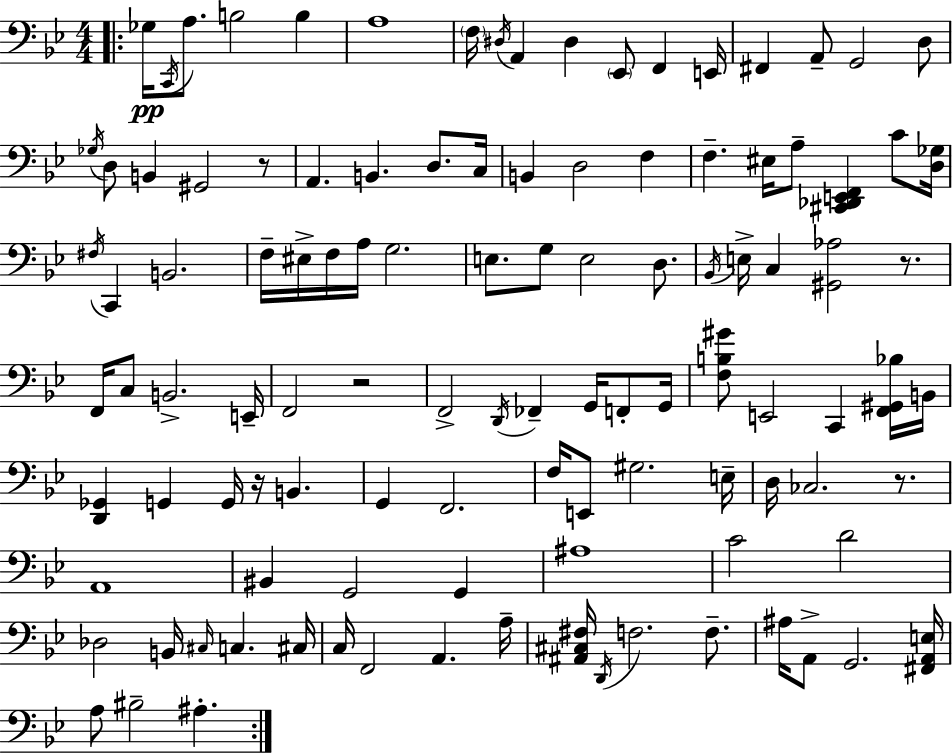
{
  \clef bass
  \numericTimeSignature
  \time 4/4
  \key g \minor
  \repeat volta 2 { \bar ".|:" ges16\pp \acciaccatura { c,16 } a8. b2 b4 | a1 | \parenthesize f16 \acciaccatura { dis16 } a,4 dis4 \parenthesize ees,8 f,4 e,16 | fis,4 a,8-- g,2 d8 | \break \acciaccatura { ges16 } d8 b,4 gis,2 r8 | a,4. b,4. d8. c16 | b,4 d2 f4 | f4.-- eis16 a8-- <cis, des, e, f,>4 c'8 <d ges>16 | \break \acciaccatura { fis16 } c,4 b,2. | f16-- eis16-> f16 a16 g2. | e8. g8 e2 d8. | \acciaccatura { bes,16 } e16-> c4 <gis, aes>2 r8. | \break f,16 c8 b,2.-> e,16-- | f,2 r2 | f,2-> \acciaccatura { d,16 } fes,4-- g,16 f,8-. g,16 | <f b gis'>8 e,2 c,4 <f, gis, bes>16 b,16 | \break <d, ges,>4 g,4 g,16 r16 b,4. | g,4 f,2. | f16 e,8 gis2. e16-- | d16 ces2. r8. | \break a,1 | bis,4 g,2 g,4 | ais1 | c'2 d'2 | \break des2 b,16 \grace { cis16 } c4. cis16 | c16 f,2 a,4. a16-- | <ais, cis fis>16 \acciaccatura { d,16 } f2. f8.-- | ais16 a,8-> g,2. <fis, a, e>16 | \break a8 bis2-- ais4.-. | }
}